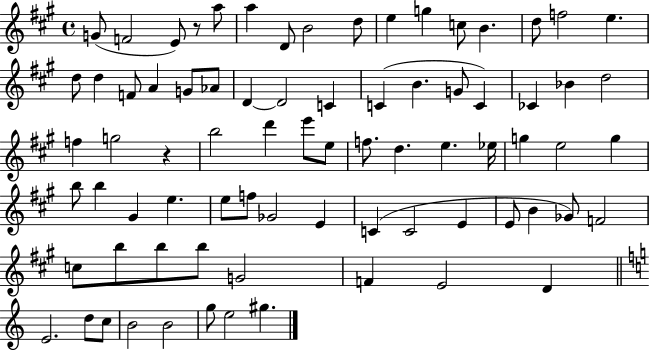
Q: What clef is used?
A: treble